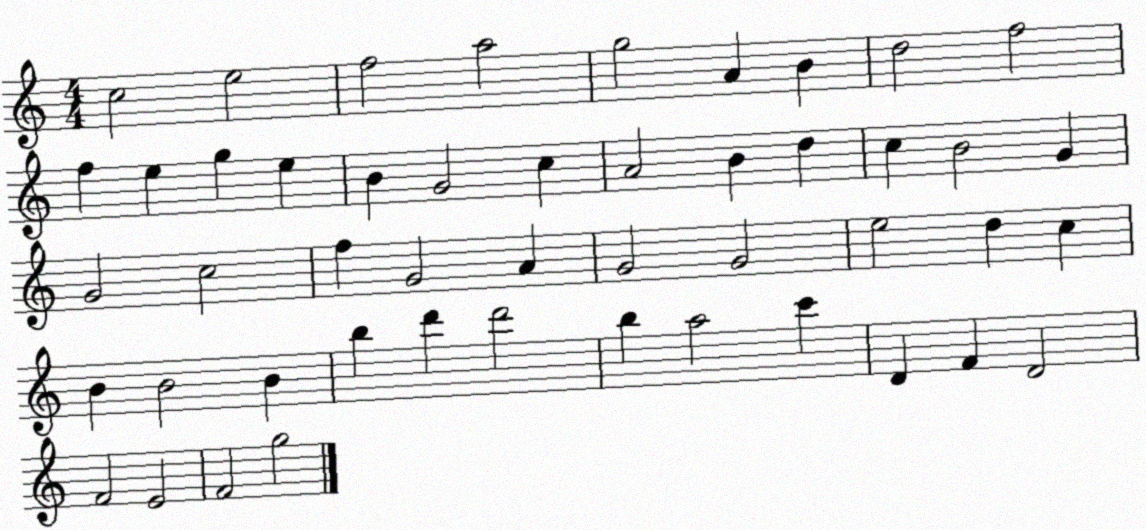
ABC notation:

X:1
T:
M:4/4
L:1/8
K:C
c4 e4 | f4 a4 | g4 A2 B2 | d4 f4 |
f2 e2 g2 e2 | B2 G4 c2 | A4 B2 d2 | c2 B4 G2 |
G4 c4 | f2 G4 A2 | G4 G4 | e4 d2 c2 |
B2 B4 B2 | b2 d'2 d'4 | b2 a4 c'2 | D2 F2 D4 |
F4 E4 | F4 g4 |]